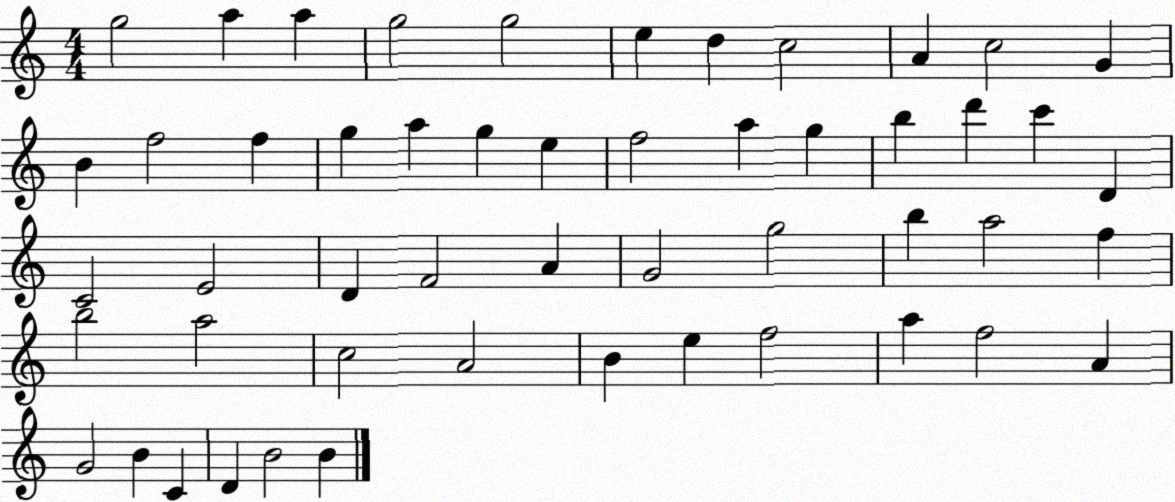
X:1
T:
M:4/4
L:1/8
K:C
g4 a2 a2 | g4 g4 | e2 d2 c4 | A2 c4 G2 |
B2 f4 f2 | g2 a2 g2 e2 | f4 a2 g2 | b2 d'2 c'2 D2 |
C4 E4 | D2 F4 A2 | G4 g4 | b2 a4 f2 |
b4 a4 | c4 A4 | B2 e2 f4 | a2 f4 A2 |
G4 B2 C2 | D2 B4 B2 |]